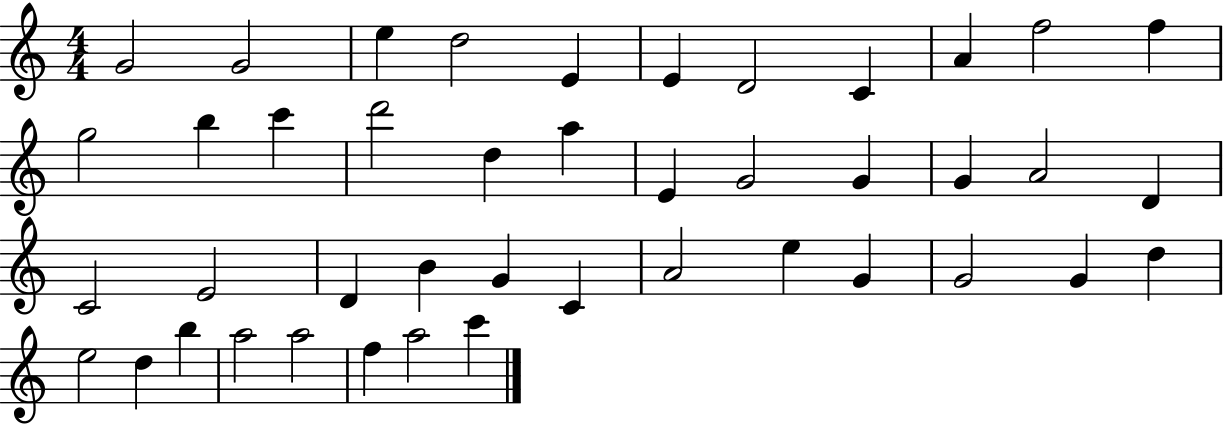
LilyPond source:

{
  \clef treble
  \numericTimeSignature
  \time 4/4
  \key c \major
  g'2 g'2 | e''4 d''2 e'4 | e'4 d'2 c'4 | a'4 f''2 f''4 | \break g''2 b''4 c'''4 | d'''2 d''4 a''4 | e'4 g'2 g'4 | g'4 a'2 d'4 | \break c'2 e'2 | d'4 b'4 g'4 c'4 | a'2 e''4 g'4 | g'2 g'4 d''4 | \break e''2 d''4 b''4 | a''2 a''2 | f''4 a''2 c'''4 | \bar "|."
}